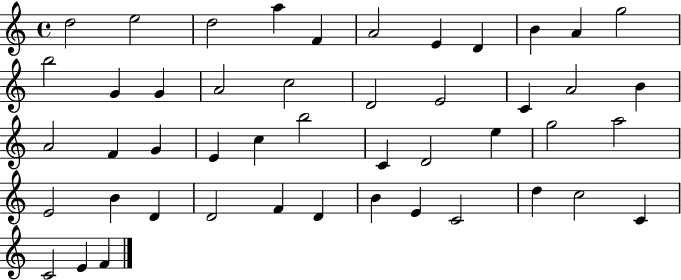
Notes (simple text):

D5/h E5/h D5/h A5/q F4/q A4/h E4/q D4/q B4/q A4/q G5/h B5/h G4/q G4/q A4/h C5/h D4/h E4/h C4/q A4/h B4/q A4/h F4/q G4/q E4/q C5/q B5/h C4/q D4/h E5/q G5/h A5/h E4/h B4/q D4/q D4/h F4/q D4/q B4/q E4/q C4/h D5/q C5/h C4/q C4/h E4/q F4/q